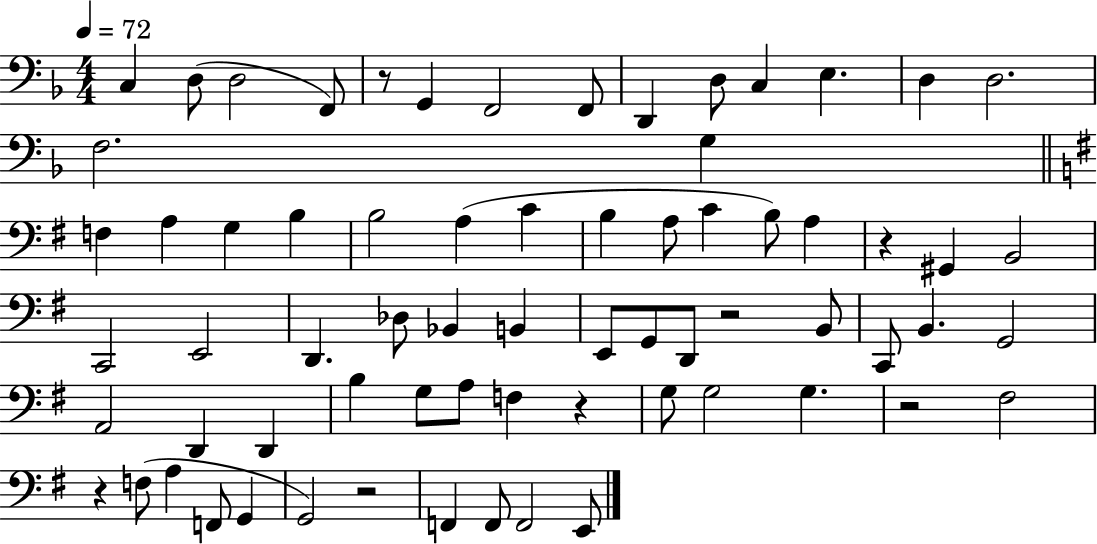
C3/q D3/e D3/h F2/e R/e G2/q F2/h F2/e D2/q D3/e C3/q E3/q. D3/q D3/h. F3/h. G3/q F3/q A3/q G3/q B3/q B3/h A3/q C4/q B3/q A3/e C4/q B3/e A3/q R/q G#2/q B2/h C2/h E2/h D2/q. Db3/e Bb2/q B2/q E2/e G2/e D2/e R/h B2/e C2/e B2/q. G2/h A2/h D2/q D2/q B3/q G3/e A3/e F3/q R/q G3/e G3/h G3/q. R/h F#3/h R/q F3/e A3/q F2/e G2/q G2/h R/h F2/q F2/e F2/h E2/e